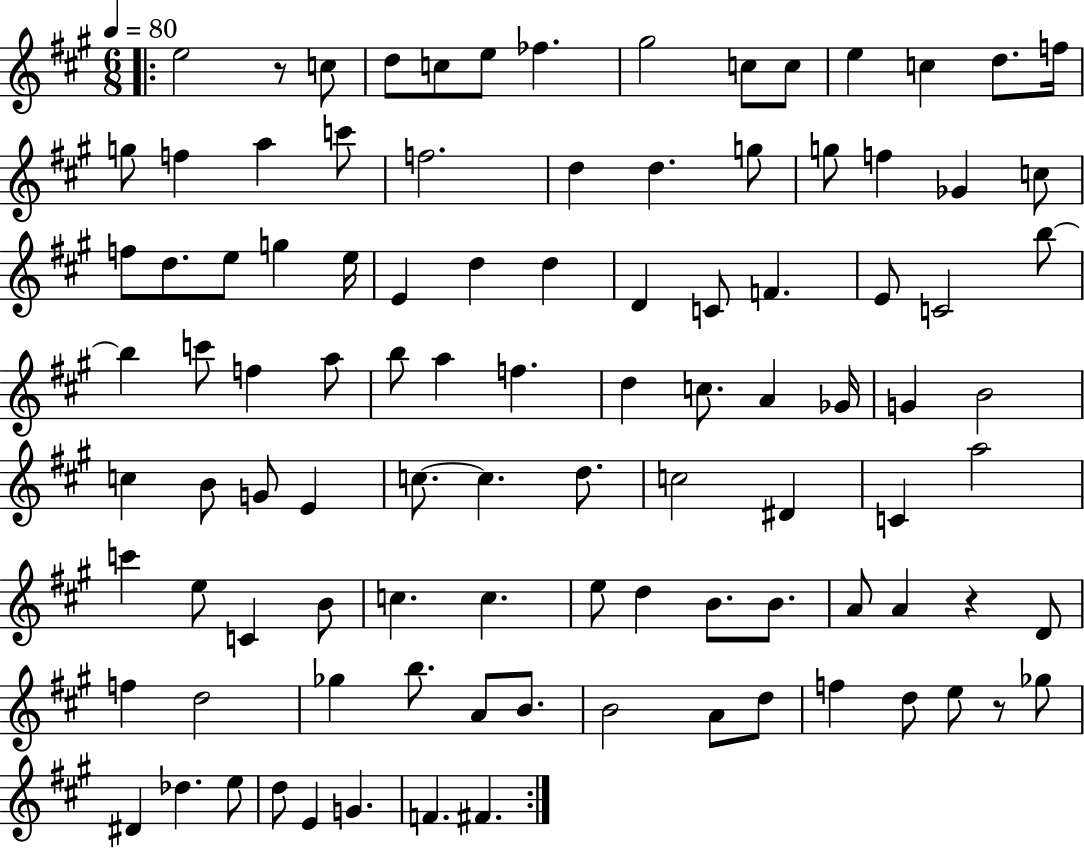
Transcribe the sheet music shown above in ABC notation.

X:1
T:
M:6/8
L:1/8
Q:1/4=80
K:A
|: e4 z =c | d =c e _f3 | g4 =c =c | e2 =c2 d3/2 =f/2 |
=g =f2 a2 =c' | =f6 | d2 d3 =g | =g =f2 _G2 =c |
=f d3/2 e =g2 e/2 | E2 d2 d2 | D2 =C =F3 | E =C4 b- |
b2 =c' =f2 a | b a2 =f3 | d2 =c3/2 A2 _G/2 | =G2 B4 |
=c2 B =G E2 | =c3/2- =c3 d3/2 | =c4 ^D2 | =C2 a4 |
=c'2 e =C2 B | =c3 =c3 | e d2 B3/2 B3/2 | A A2 z2 D |
=f2 d4 | _g2 b3/2 A B3/2 | B4 A d | =f2 d e z _g |
^D2 _d3 e | d E2 =G3 | =F3 ^F3 :|